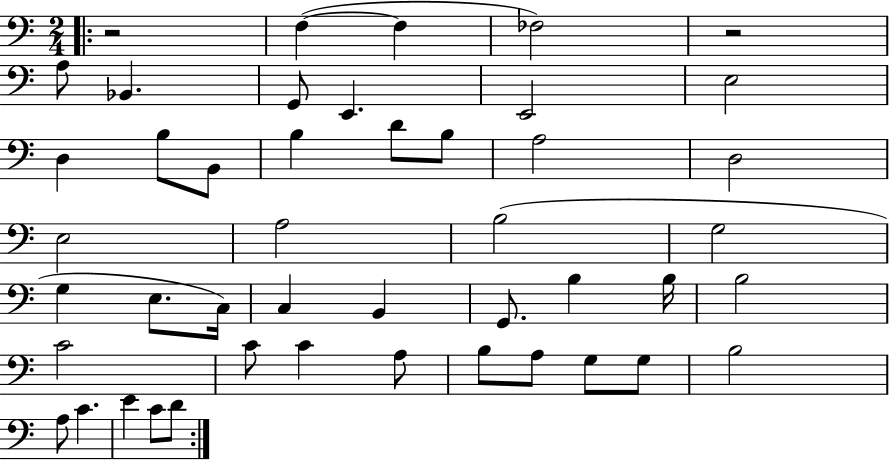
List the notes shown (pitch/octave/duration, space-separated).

R/h F3/q F3/q Fb3/h R/h A3/e Bb2/q. G2/e E2/q. E2/h E3/h D3/q B3/e B2/e B3/q D4/e B3/e A3/h D3/h E3/h A3/h B3/h G3/h G3/q E3/e. C3/s C3/q B2/q G2/e. B3/q B3/s B3/h C4/h C4/e C4/q A3/e B3/e A3/e G3/e G3/e B3/h A3/e C4/q. E4/q C4/e D4/e